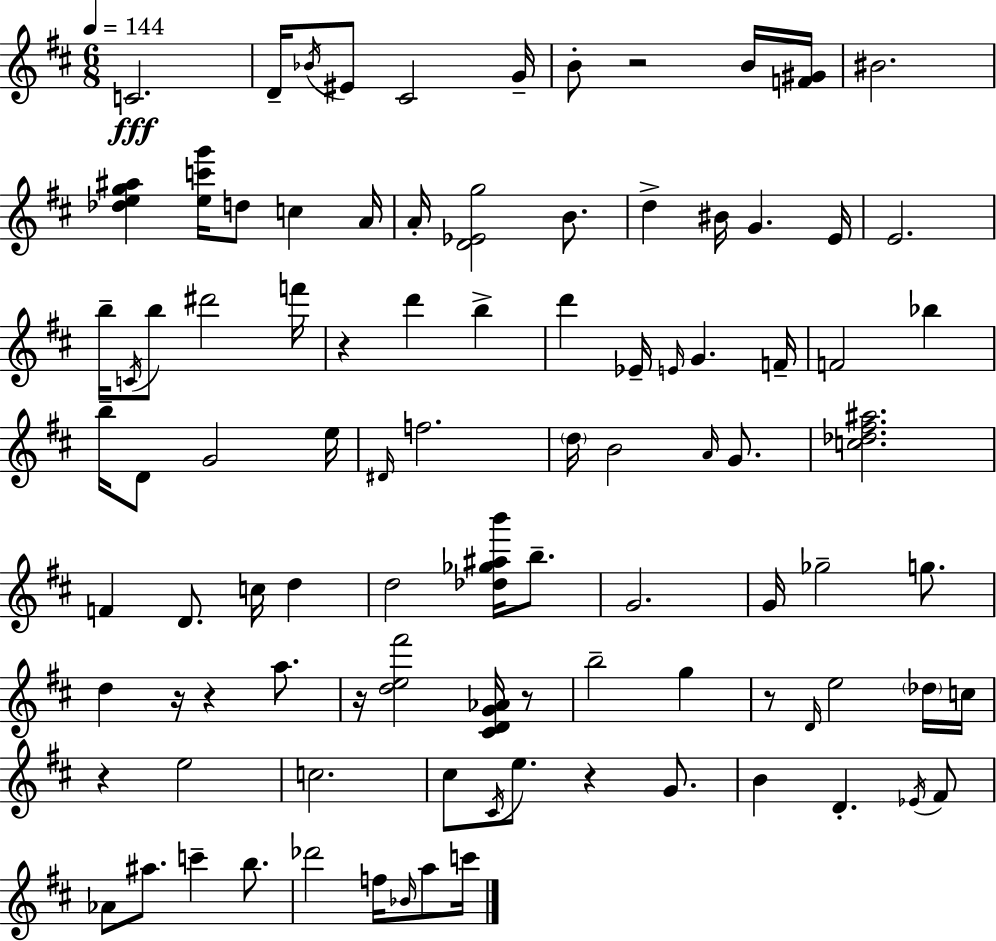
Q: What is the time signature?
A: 6/8